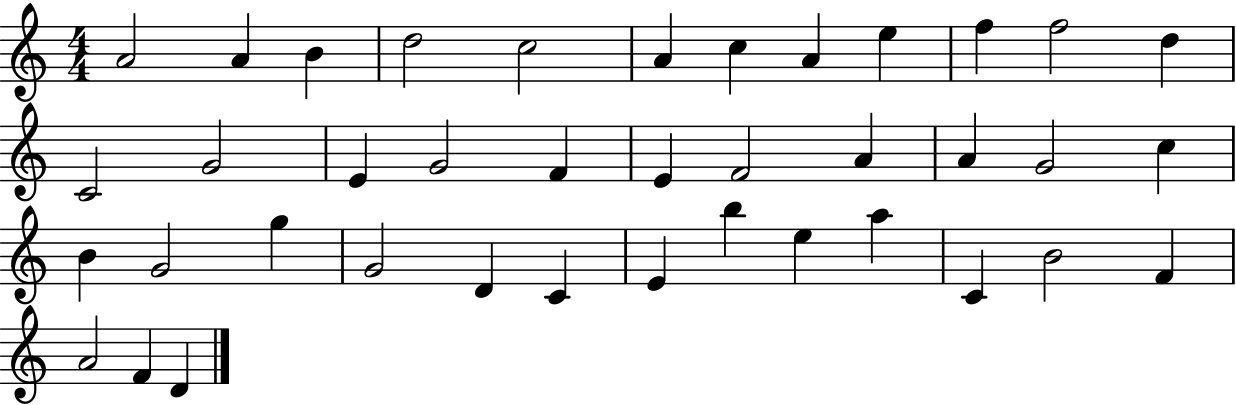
{
  \clef treble
  \numericTimeSignature
  \time 4/4
  \key c \major
  a'2 a'4 b'4 | d''2 c''2 | a'4 c''4 a'4 e''4 | f''4 f''2 d''4 | \break c'2 g'2 | e'4 g'2 f'4 | e'4 f'2 a'4 | a'4 g'2 c''4 | \break b'4 g'2 g''4 | g'2 d'4 c'4 | e'4 b''4 e''4 a''4 | c'4 b'2 f'4 | \break a'2 f'4 d'4 | \bar "|."
}